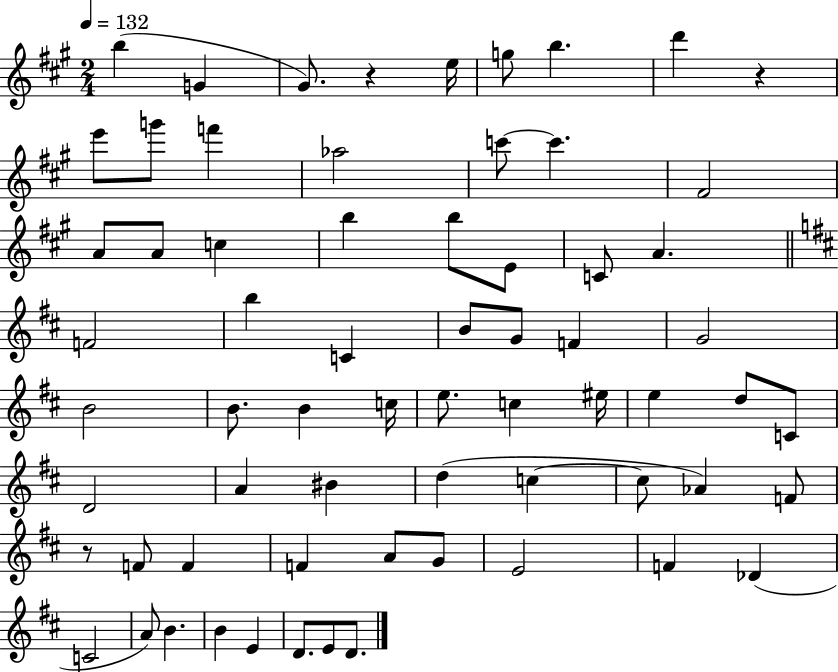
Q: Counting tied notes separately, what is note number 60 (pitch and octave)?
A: E4